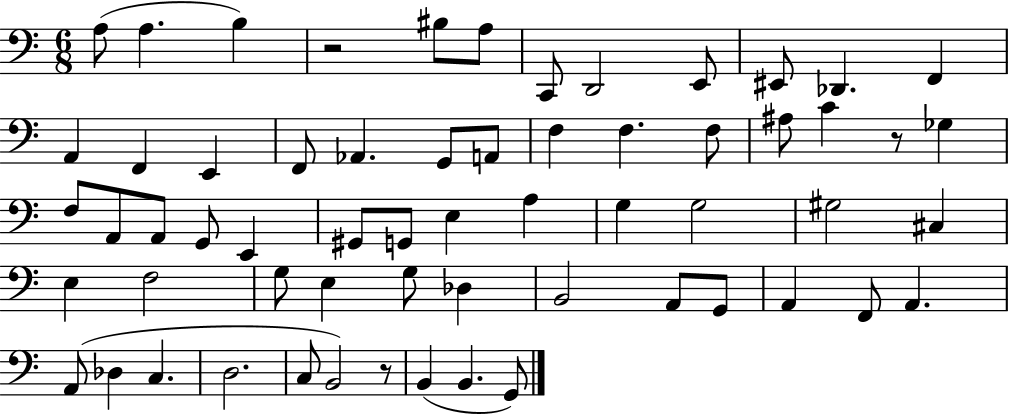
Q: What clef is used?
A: bass